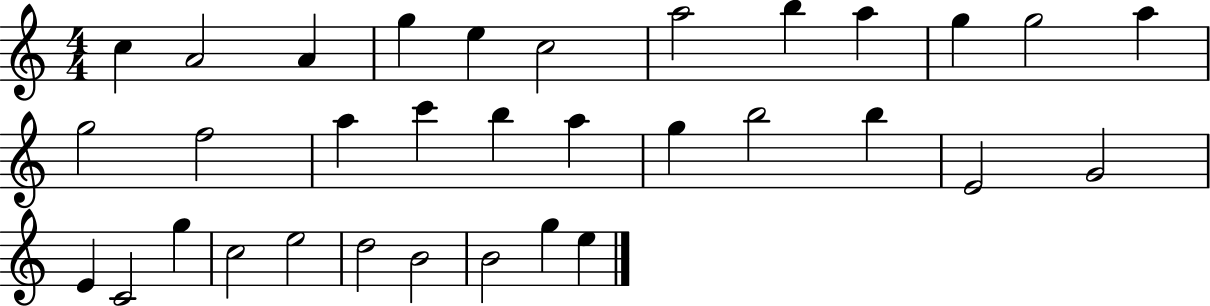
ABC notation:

X:1
T:
M:4/4
L:1/8
K:C
c2 A4 A2 | g2 e2 c4 | a4 b2 a2 | g2 g4 a2 |
g4 f4 | a2 c'2 b2 a2 | g2 b4 b2 | E4 G4 |
E2 C4 g2 | c4 e4 | d4 B4 | B4 g2 e2 |]